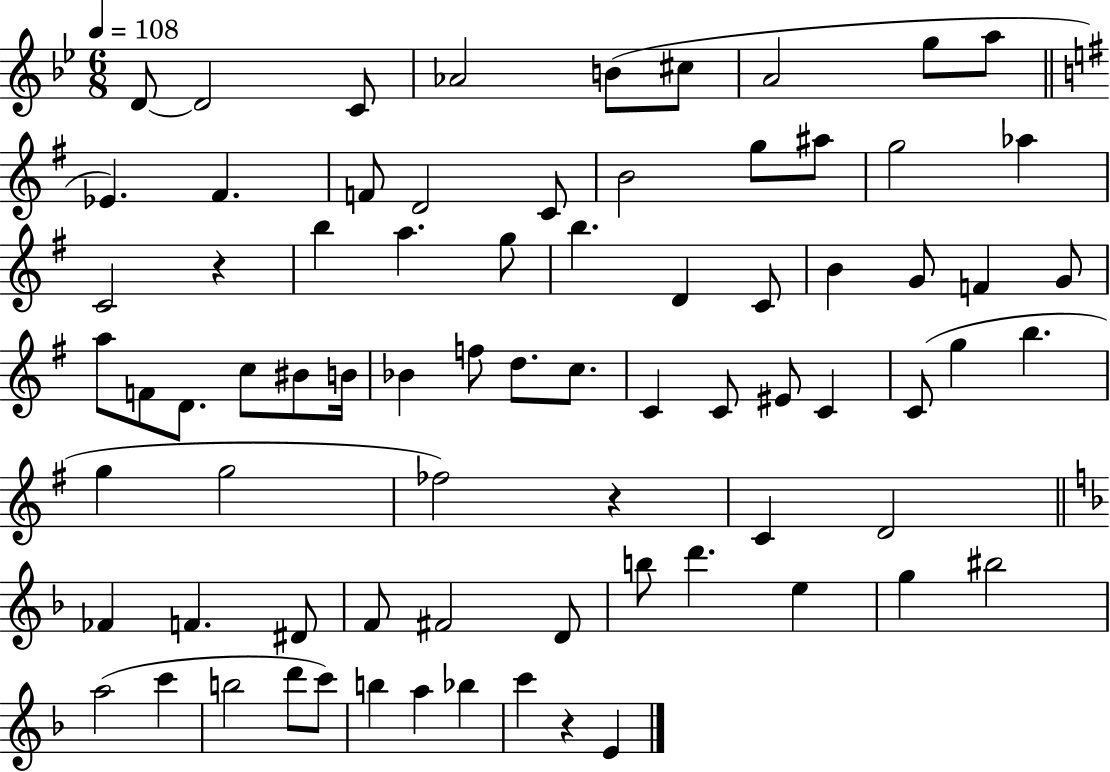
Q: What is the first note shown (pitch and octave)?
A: D4